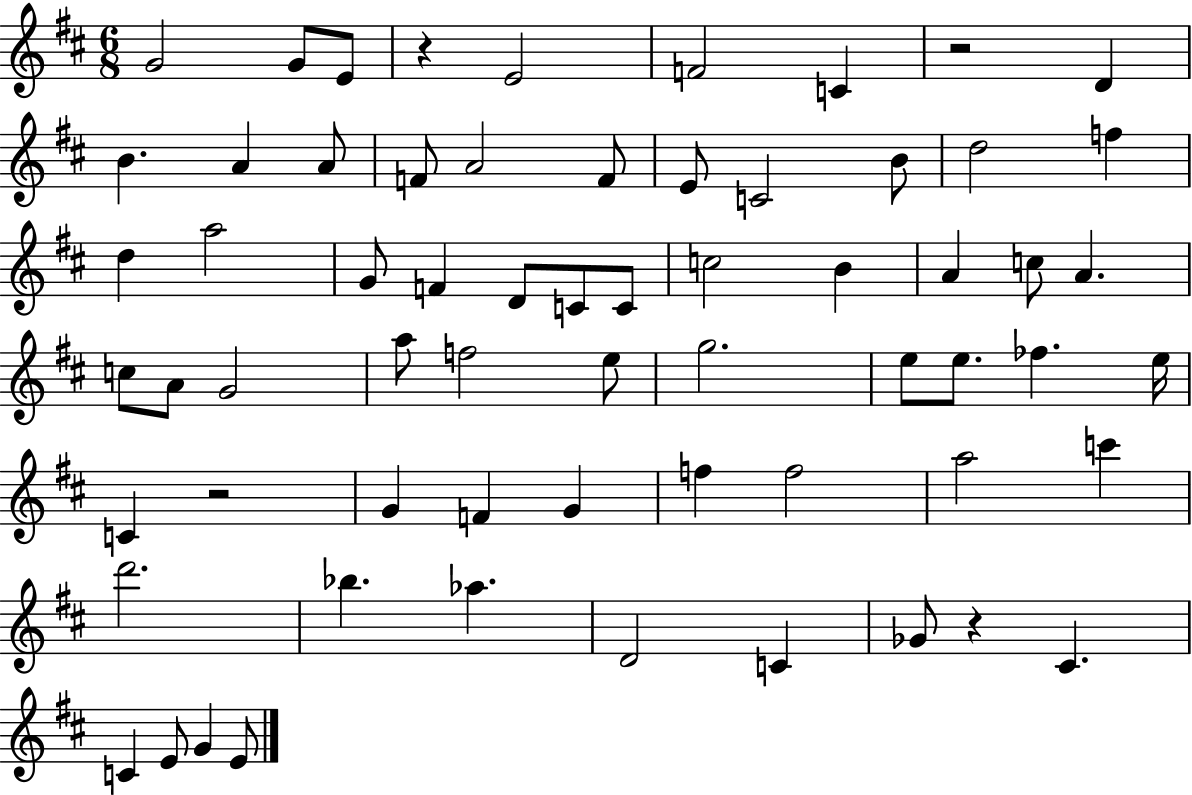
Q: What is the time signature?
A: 6/8